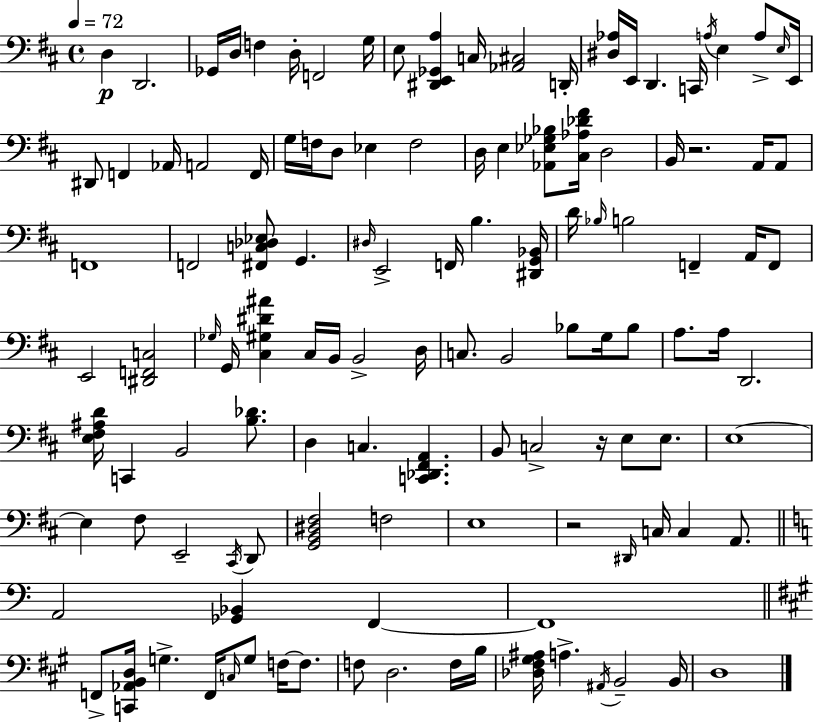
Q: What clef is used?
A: bass